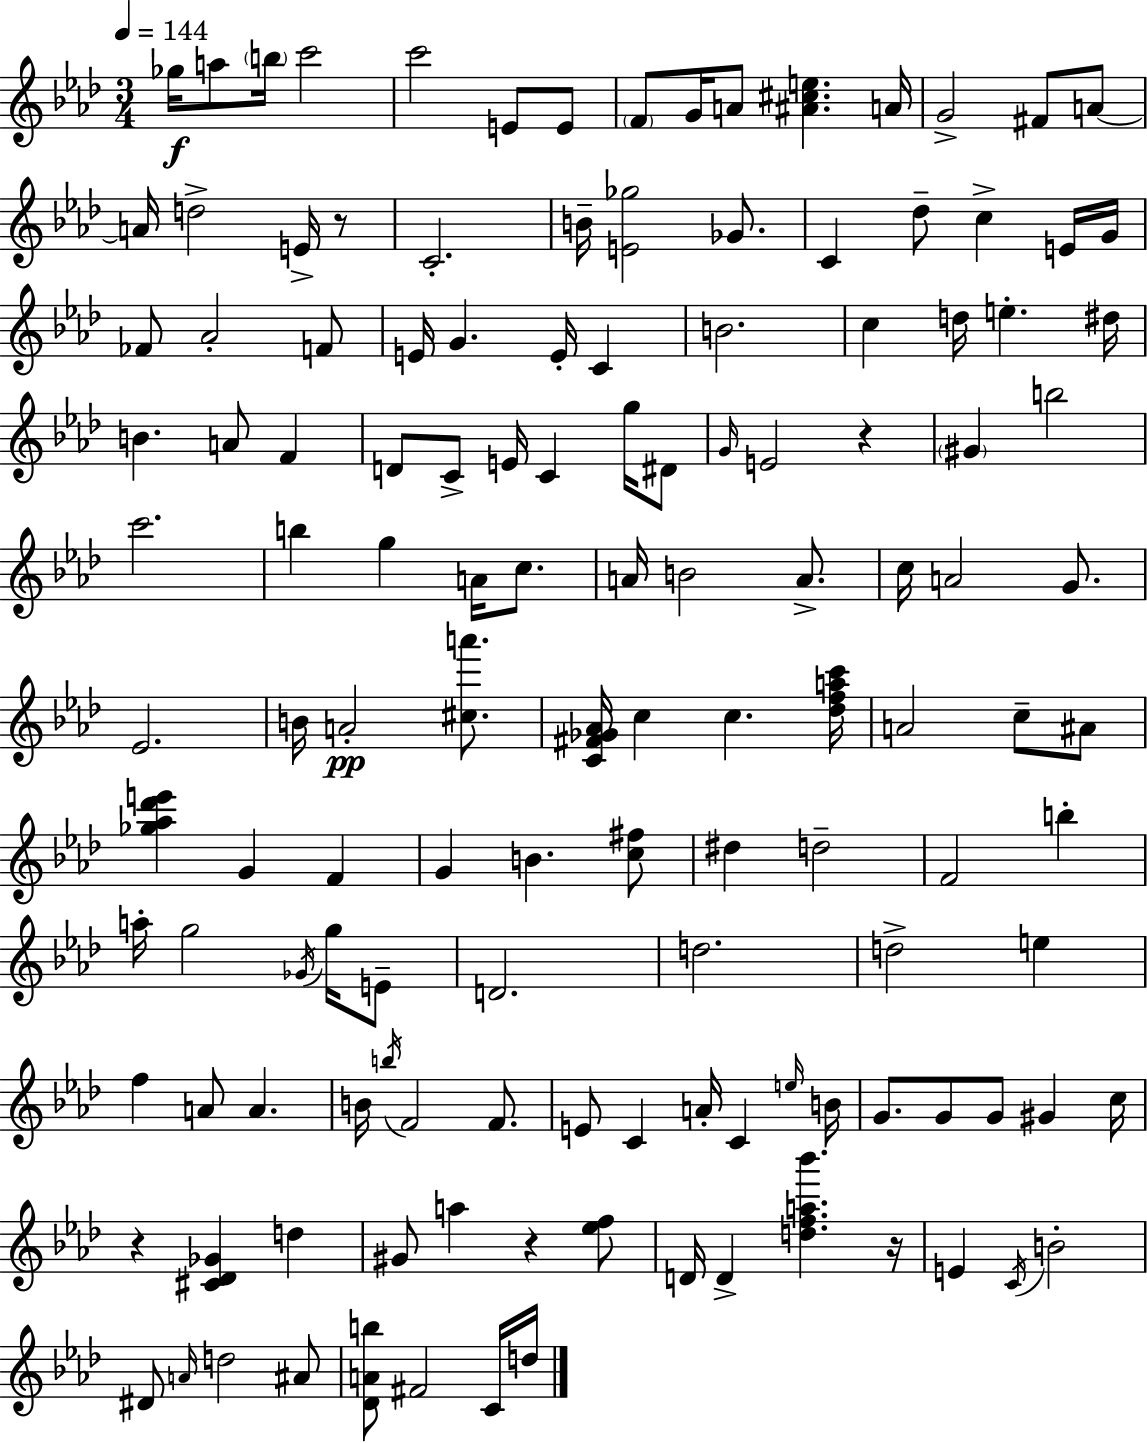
X:1
T:
M:3/4
L:1/8
Q:1/4=144
K:Ab
!f!_g/2 =a =b/2 c'4 | c'4 =E =E | F G/2 =A [^A^c=e]3 =A/2 | !accent!G4 ^F =A- |
=A/2 !accent!=d4 !accent!=E/2 z | .C6 | !tenuto!=B/2 [=E_g]4 _G3/2 | C2 !tenuto!d !accent!c2 =E/2 G/2 |
_F .A4 =F | =E/2 G3 .=E/2 C2 | =B6 | c2 =d/2 .=e3 ^d/2 |
=B3 =A F2 | =D !accent!C =E/2 C2 g/2 ^D | {G/2} =E4 z2 | ^G2 =b4 |
c'6 | =b2 g2 =A/2 c3/2 | =A/2 =B4 !accent!=A3/2 | c/2 =A4 G3/2 |
E6 | =B/2 !pp!.=A4 [^c=a']3/2 | [C^F_GA]/2 c2 c3 [d=f=ac']/2 | =A4 !tenuto!c ^A |
[_gad'=e']2 =G2 F2 | G2 =B3 [c^f] | ^d2 !tenuto!=d4 | F4 .=b2 |
.=a/2 g4 {/_G/2} =g/2 !tenuto!=E | =D6 | =d6 | !accent!=d4 =e2 |
f2 =A =A3 | =B/2 {/=b/2} F4 F3/2 | =E C2 .=A/2 C2 {=e/2} =B/2 | G3/2 G G ^G2 c/2 |
z2 [^CD_G]2 =d2 | ^G =a2 z2 [ef] | =D/2 !accent!=D2 [=df=ab']3 z/2 | =E2 {/C/2} .=B4 |
^D {=A/2} =d4 ^A | [D=A=b] ^F4 C/2 =d/2 |]